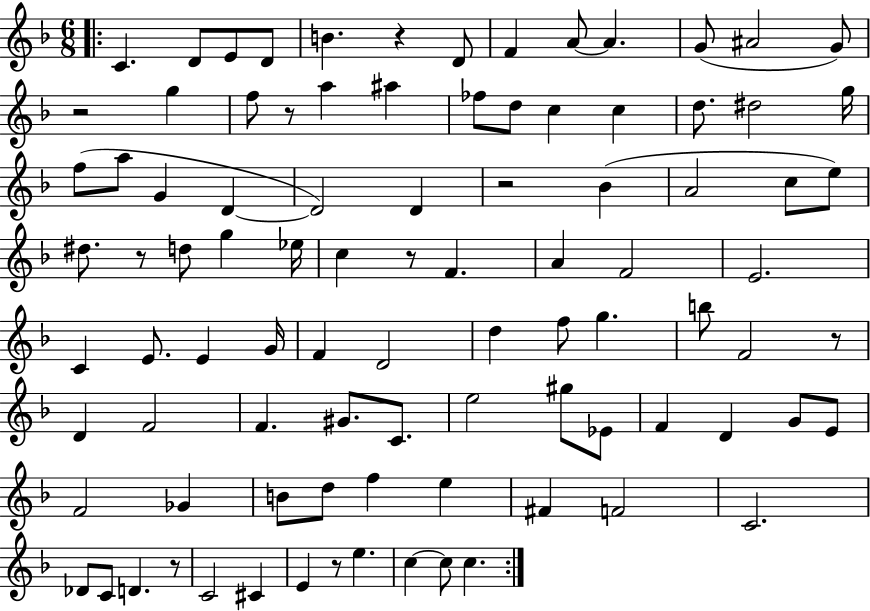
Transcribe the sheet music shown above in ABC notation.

X:1
T:
M:6/8
L:1/8
K:F
|: C3 D E D | =B3 z2 D | F2 A- A3 | (G ^A4 G) |
z4 g2 | f z a2 ^a2 | _f d c2 c2 | d3/2 ^d4 g/2 |
(f a G2 D2- | D4) D2 | z4 (B2 | A4 c e) |
^d3/2 z =d g2 _e/2 | c2 z F3 | A2 F4 | E6 |
C2 E3/2 E2 G/2 | F2 D4 | d2 f g3 | =b F4 z |
D2 F4 | F3 ^G3/2 C3/2 | e4 ^g _E | F2 D2 G E |
F4 _G2 | =B d f2 e2 | ^F2 =F4 | C6 |
_D C =D3 z | C4 ^C2 | E2 z e3 | c2- c c3 :|